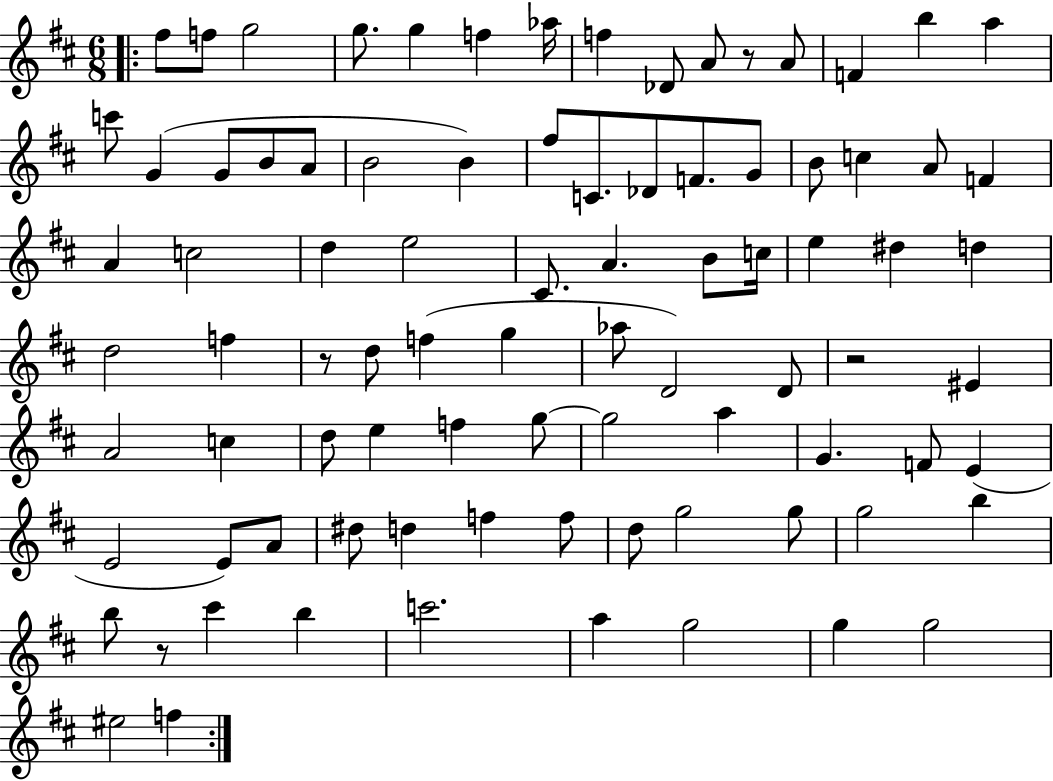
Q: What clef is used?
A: treble